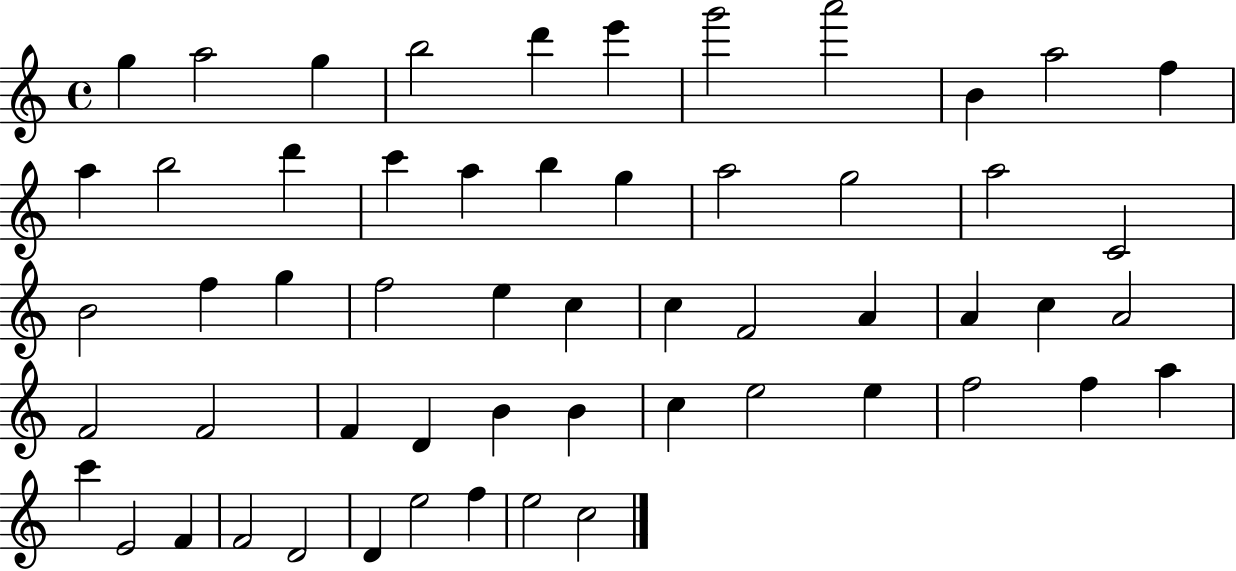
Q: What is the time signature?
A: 4/4